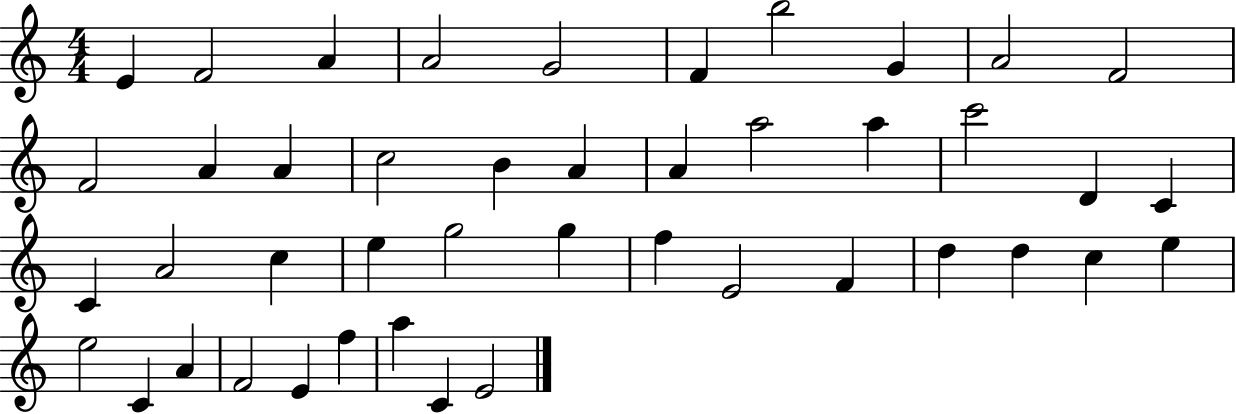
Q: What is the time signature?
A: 4/4